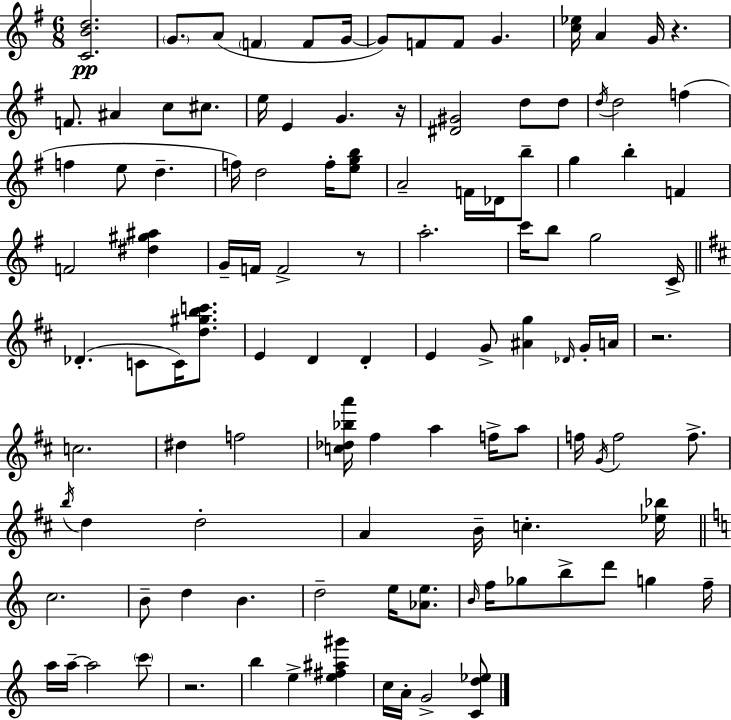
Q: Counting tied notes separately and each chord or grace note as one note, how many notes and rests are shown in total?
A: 112